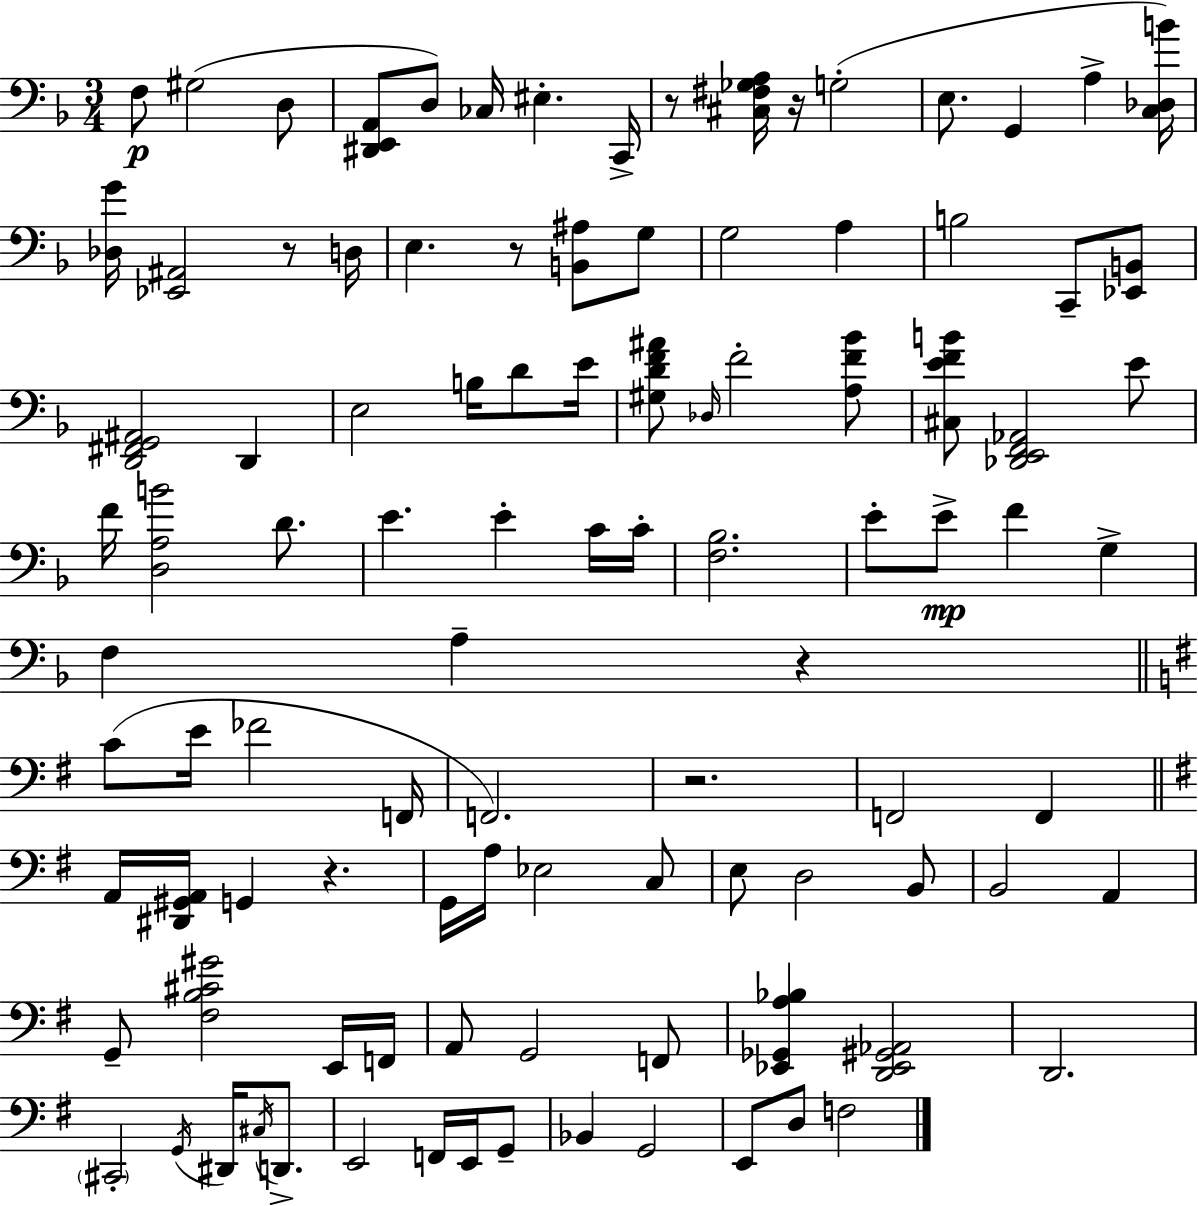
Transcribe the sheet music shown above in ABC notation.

X:1
T:
M:3/4
L:1/8
K:Dm clef=bass
!p!F, (^G,4 D, | [^D,,E,,A,,] =D,) _C,/2 .^E,3 !accent!=C,,/2 | z [^C,^F,_G,A,]/2 z/2 (.=G,4 | E,3/2 G,,2 !accent!A,2 [C,_D,=B]/2) |
[_D,G]/2 [_E,,^A,,]4 z =D,/2 | E,3 z [=B,,^A,] G, | G,4 A,2 | =B,4 !tenuto!C,, [_E,,=B,,] |
[D,,^F,,G,,^A,,]4 D,,2 | E,4 =B,/2 D E/2 | [^G,DF^A] {_D,/2} .F4 [=A,FB] | [^C,EF=B] [_D,,E,,F,,_A,,]4 E |
F/2 [D,A,=B]4 D3/2 | E3 .E2 C/2 .C/2 | [F,B,]6 | .E !mp!!accent!E F2 !accent!G,2 |
F,2 !tenuto!A,2 z2 ||
K:G clef=bass
(C E/2 _F4 =F,,/2 | =F,,6) | z6 | =F,,4 =F,,2 ||
K:G clef=bass
A,,/2 [^D,,^G,,A,,]/2 =G,,2 z3 | G,,/2 A,/2 _E,4 C, | E, D,4 B,, | B,,4 A,,2 |
!tenuto!G,, [F,B,^C^G]4 E,,/2 =F,,/2 | A,, G,,4 =F,, | [_E,,_G,,A,_B,]2 [D,,_E,,^G,,_A,,]4 | D,,6 |
.^C,,4 {/G,,/2} ^D,,/2 {/^C,/2} !accent!=D,,3/2 | E,,4 =F,,/2 E,,/2 !tenuto!G,, | _B,,2 G,,4 | E,, D, =F,4 |]